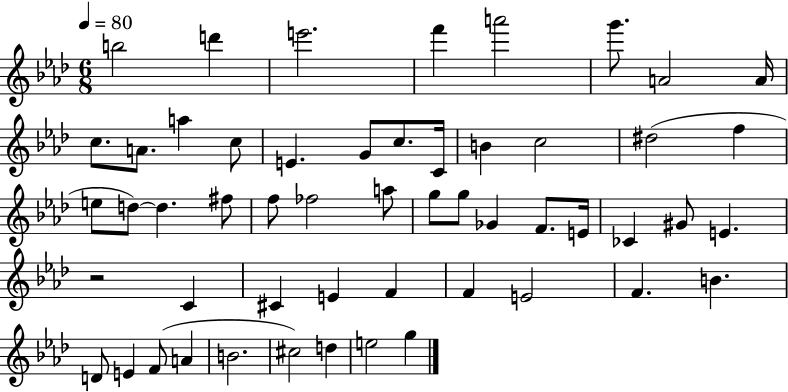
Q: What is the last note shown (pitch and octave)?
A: G5